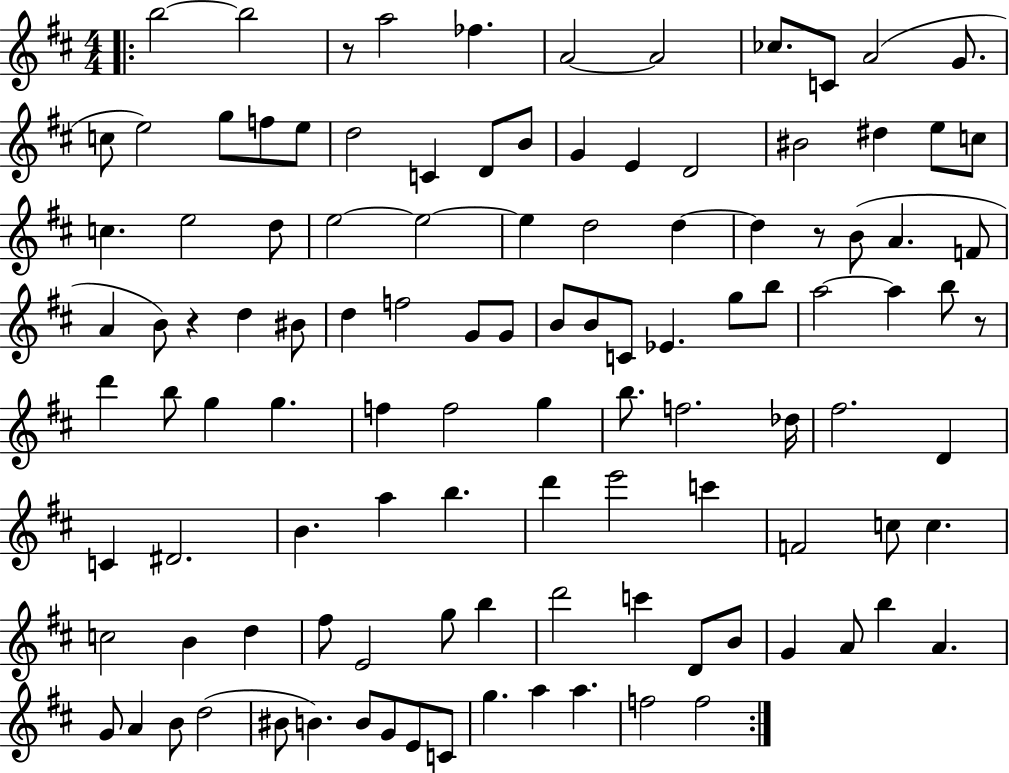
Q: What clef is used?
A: treble